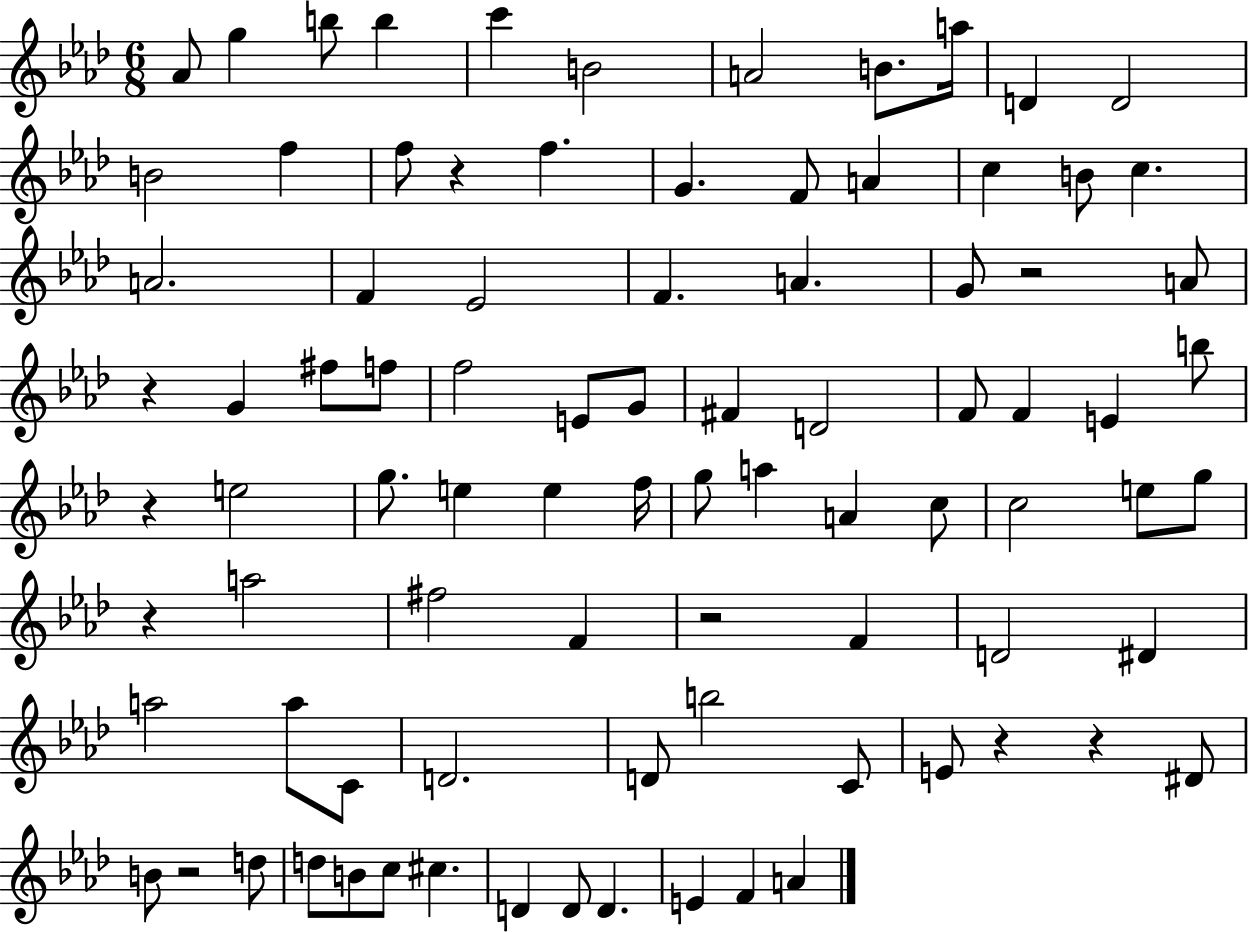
Ab4/e G5/q B5/e B5/q C6/q B4/h A4/h B4/e. A5/s D4/q D4/h B4/h F5/q F5/e R/q F5/q. G4/q. F4/e A4/q C5/q B4/e C5/q. A4/h. F4/q Eb4/h F4/q. A4/q. G4/e R/h A4/e R/q G4/q F#5/e F5/e F5/h E4/e G4/e F#4/q D4/h F4/e F4/q E4/q B5/e R/q E5/h G5/e. E5/q E5/q F5/s G5/e A5/q A4/q C5/e C5/h E5/e G5/e R/q A5/h F#5/h F4/q R/h F4/q D4/h D#4/q A5/h A5/e C4/e D4/h. D4/e B5/h C4/e E4/e R/q R/q D#4/e B4/e R/h D5/e D5/e B4/e C5/e C#5/q. D4/q D4/e D4/q. E4/q F4/q A4/q